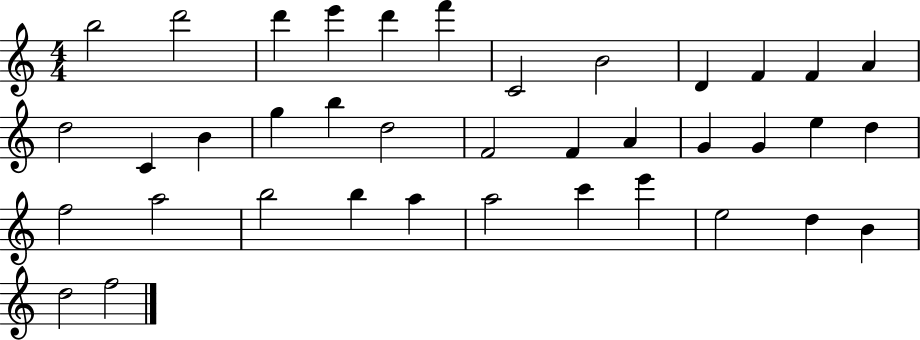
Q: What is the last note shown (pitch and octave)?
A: F5